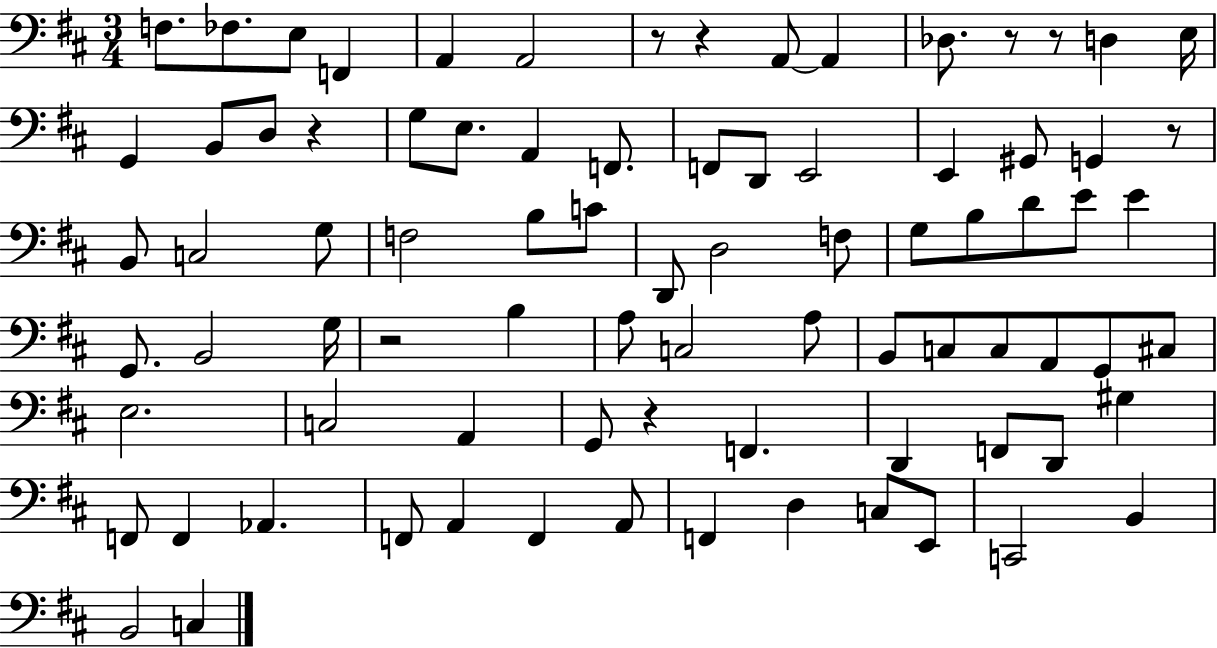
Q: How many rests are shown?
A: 8